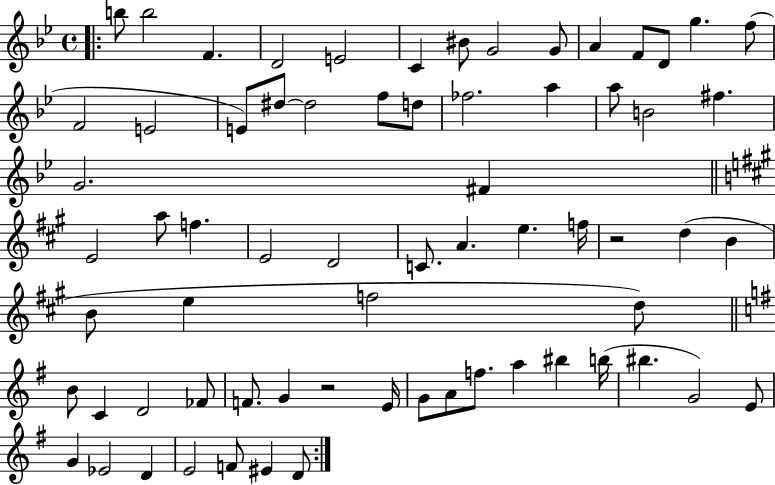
{
  \clef treble
  \time 4/4
  \defaultTimeSignature
  \key bes \major
  \repeat volta 2 { \bar ".|:" b''8 b''2 f'4. | d'2 e'2 | c'4 bis'8 g'2 g'8 | a'4 f'8 d'8 g''4. f''8( | \break f'2 e'2 | e'8) dis''8~ dis''2 f''8 d''8 | fes''2. a''4 | a''8 b'2 fis''4. | \break g'2. fis'4 | \bar "||" \break \key a \major e'2 a''8 f''4. | e'2 d'2 | c'8. a'4. e''4. f''16 | r2 d''4( b'4 | \break b'8 e''4 f''2 d''8) | \bar "||" \break \key g \major b'8 c'4 d'2 fes'8 | f'8. g'4 r2 e'16 | g'8 a'8 f''8. a''4 bis''4 b''16( | bis''4. g'2) e'8 | \break g'4 ees'2 d'4 | e'2 f'8 eis'4 d'8 | }
}